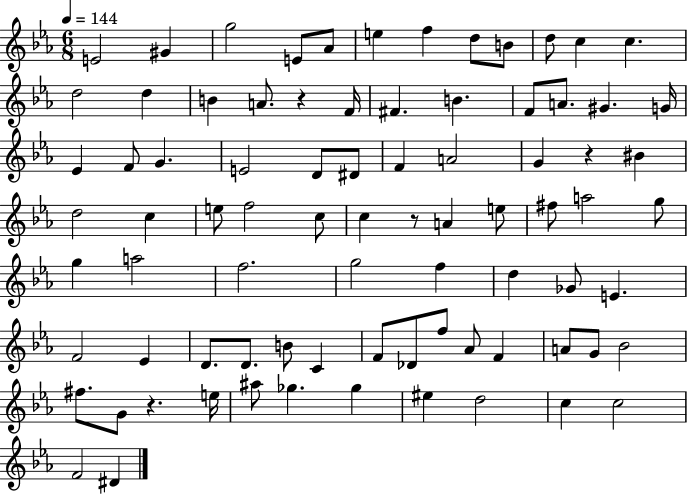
{
  \clef treble
  \numericTimeSignature
  \time 6/8
  \key ees \major
  \tempo 4 = 144
  e'2 gis'4 | g''2 e'8 aes'8 | e''4 f''4 d''8 b'8 | d''8 c''4 c''4. | \break d''2 d''4 | b'4 a'8. r4 f'16 | fis'4. b'4. | f'8 a'8. gis'4. g'16 | \break ees'4 f'8 g'4. | e'2 d'8 dis'8 | f'4 a'2 | g'4 r4 bis'4 | \break d''2 c''4 | e''8 f''2 c''8 | c''4 r8 a'4 e''8 | fis''8 a''2 g''8 | \break g''4 a''2 | f''2. | g''2 f''4 | d''4 ges'8 e'4. | \break f'2 ees'4 | d'8. d'8. b'8 c'4 | f'8 des'8 f''8 aes'8 f'4 | a'8 g'8 bes'2 | \break fis''8. g'8 r4. e''16 | ais''8 ges''4. ges''4 | eis''4 d''2 | c''4 c''2 | \break f'2 dis'4 | \bar "|."
}